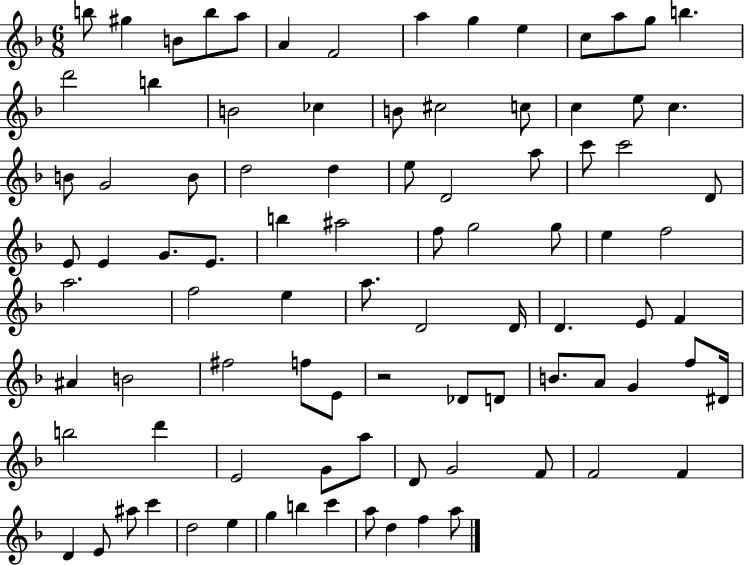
X:1
T:
M:6/8
L:1/8
K:F
=b ^g2 =B =b a | A2 F4 | a2 g2 e2 | c a g =b3 |
d'4 =b2 | =B4 _c2 | =B ^c4 =c | c2 e c3 |
=B G4 =B | d4 d2 | e D4 a | c' c'4 D |
E E2 G3/2 E3/2 | =b2 ^a4 | f g4 g | e2 f4 |
a6 | f4 e2 | a3/2 D4 D/2 | D3 E F2 |
^A2 =B4 | ^f4 =f E | z4 _D =D | =B3/2 A G2 f ^D/2 |
=b4 d'2 | E4 G a | D G4 F | F4 F2 |
D2 E ^a c'2 | d4 e2 | g2 =b2 c'2 | a d2 f2 a |]